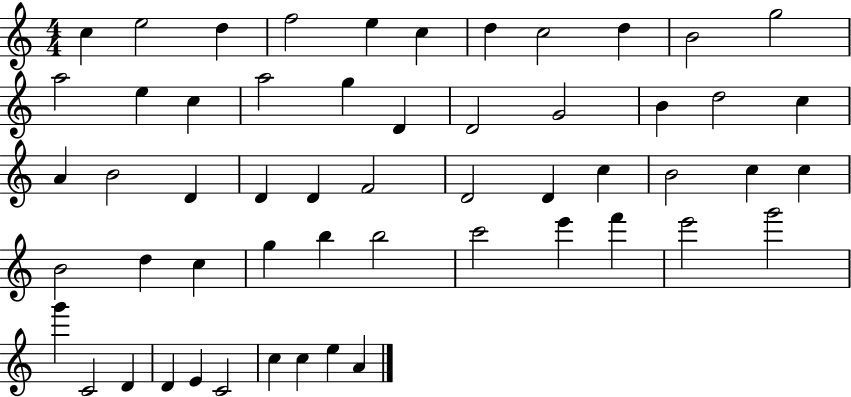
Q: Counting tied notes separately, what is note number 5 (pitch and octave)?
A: E5